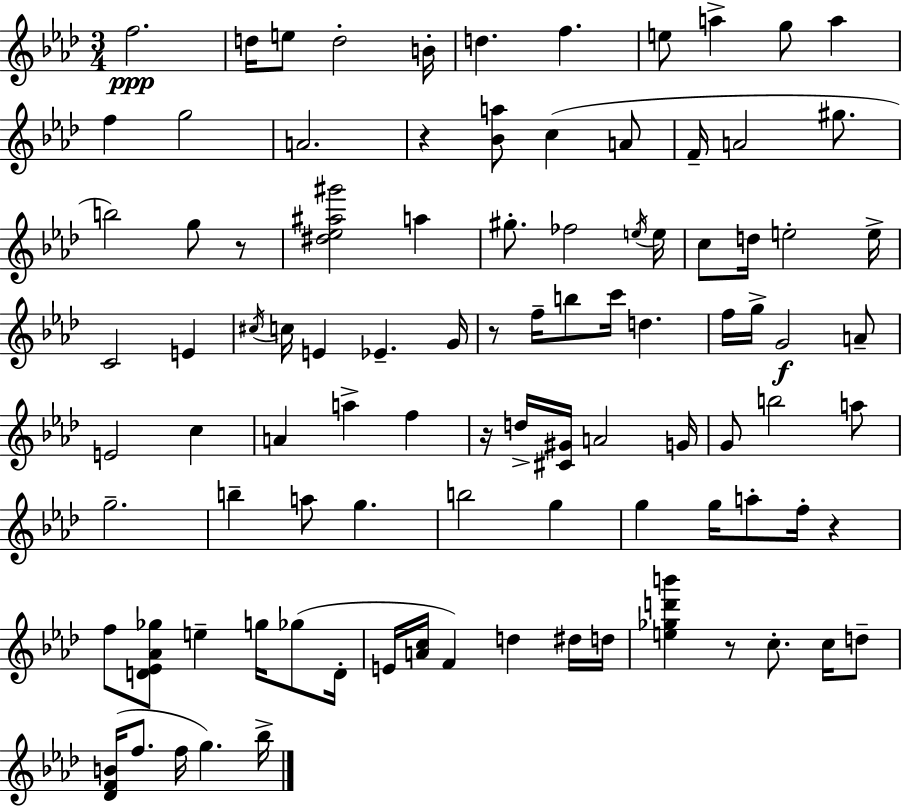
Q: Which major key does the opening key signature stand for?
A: Ab major